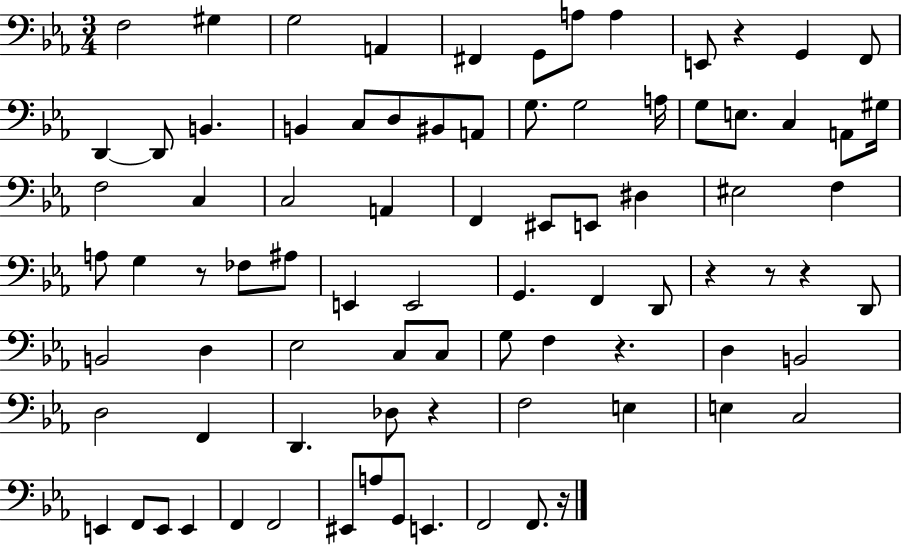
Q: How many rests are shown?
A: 8